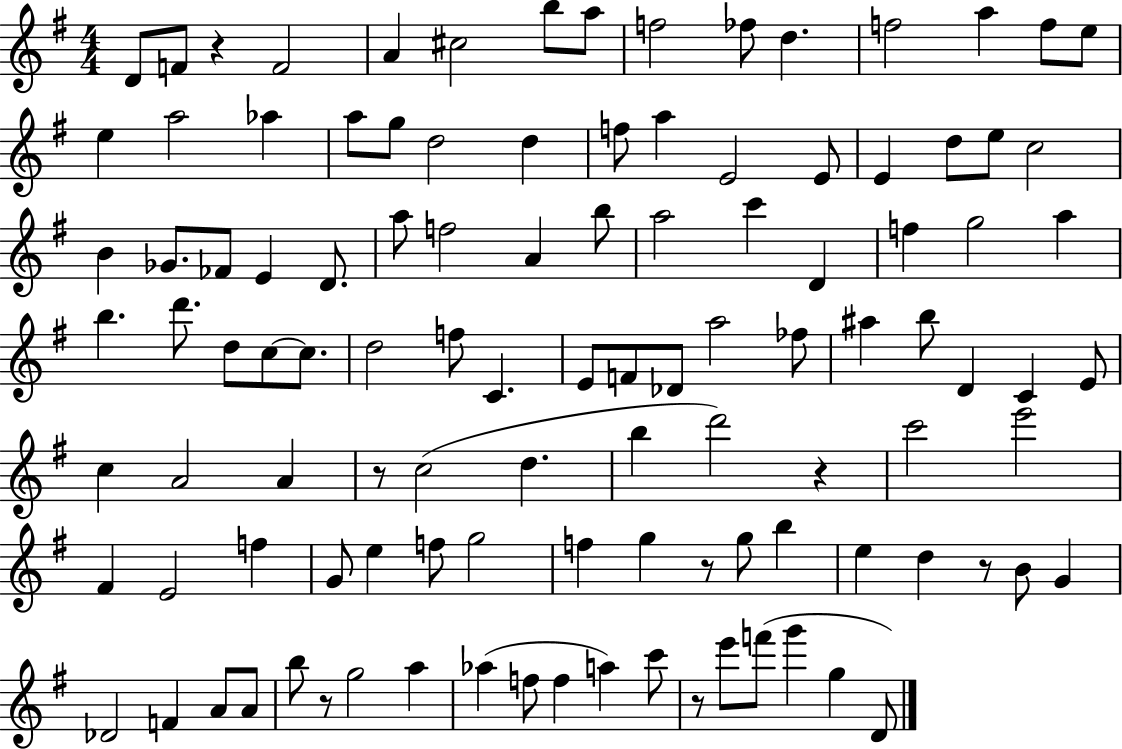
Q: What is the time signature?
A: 4/4